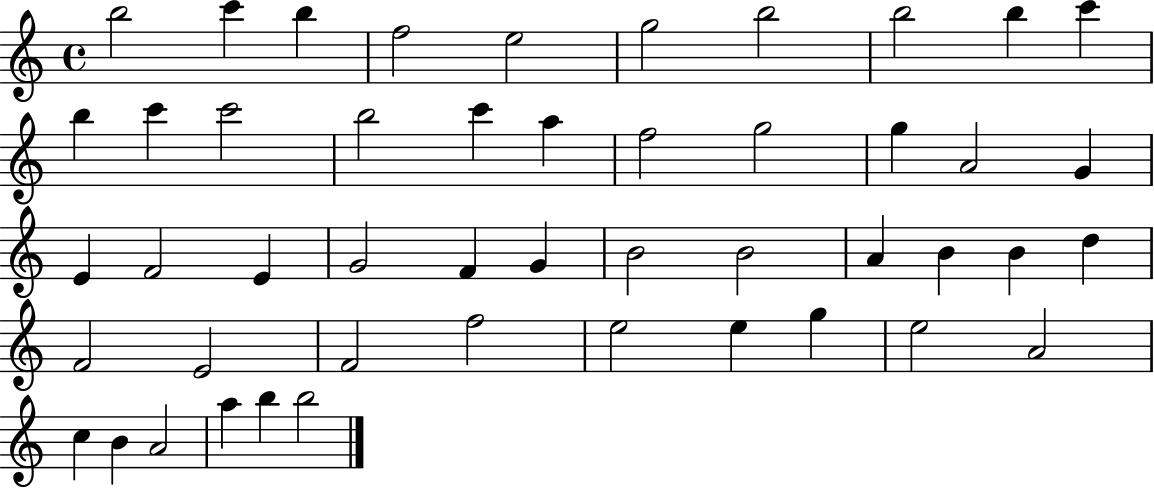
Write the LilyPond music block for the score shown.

{
  \clef treble
  \time 4/4
  \defaultTimeSignature
  \key c \major
  b''2 c'''4 b''4 | f''2 e''2 | g''2 b''2 | b''2 b''4 c'''4 | \break b''4 c'''4 c'''2 | b''2 c'''4 a''4 | f''2 g''2 | g''4 a'2 g'4 | \break e'4 f'2 e'4 | g'2 f'4 g'4 | b'2 b'2 | a'4 b'4 b'4 d''4 | \break f'2 e'2 | f'2 f''2 | e''2 e''4 g''4 | e''2 a'2 | \break c''4 b'4 a'2 | a''4 b''4 b''2 | \bar "|."
}